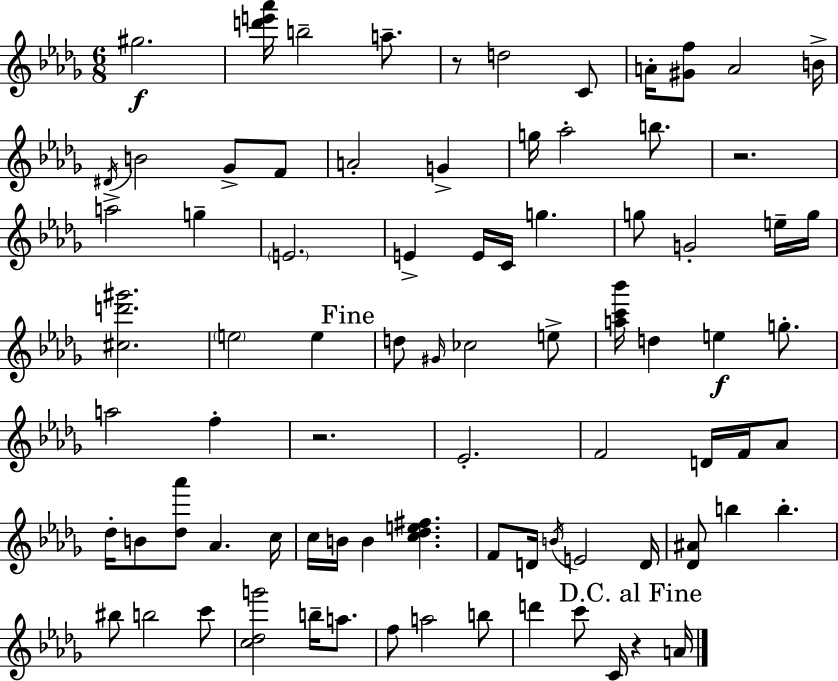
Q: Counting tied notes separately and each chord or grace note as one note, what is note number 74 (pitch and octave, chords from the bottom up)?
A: B5